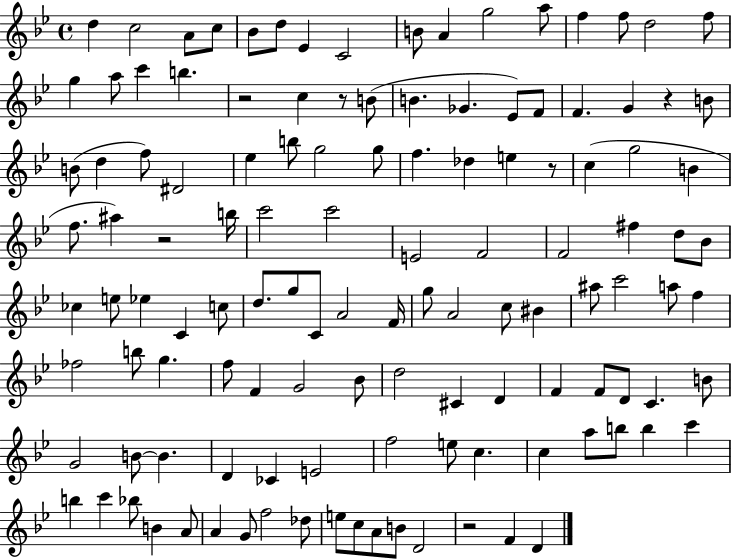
D5/q C5/h A4/e C5/e Bb4/e D5/e Eb4/q C4/h B4/e A4/q G5/h A5/e F5/q F5/e D5/h F5/e G5/q A5/e C6/q B5/q. R/h C5/q R/e B4/e B4/q. Gb4/q. Eb4/e F4/e F4/q. G4/q R/q B4/e B4/e D5/q F5/e D#4/h Eb5/q B5/e G5/h G5/e F5/q. Db5/q E5/q R/e C5/q G5/h B4/q F5/e. A#5/q R/h B5/s C6/h C6/h E4/h F4/h F4/h F#5/q D5/e Bb4/e Cb5/q E5/e Eb5/q C4/q C5/e D5/e. G5/e C4/e A4/h F4/s G5/e A4/h C5/e B#4/q A#5/e C6/h A5/e F5/q Fb5/h B5/e G5/q. F5/e F4/q G4/h Bb4/e D5/h C#4/q D4/q F4/q F4/e D4/e C4/q. B4/e G4/h B4/e B4/q. D4/q Cb4/q E4/h F5/h E5/e C5/q. C5/q A5/e B5/e B5/q C6/q B5/q C6/q Bb5/e B4/q A4/e A4/q G4/e F5/h Db5/e E5/e C5/e A4/e B4/e D4/h R/h F4/q D4/q